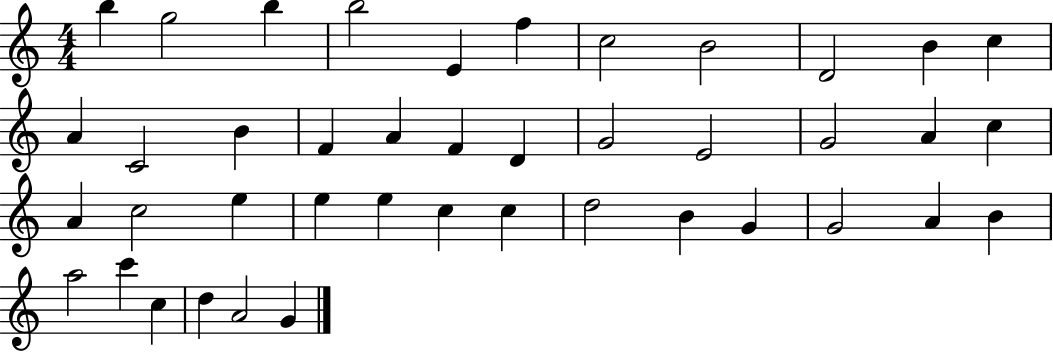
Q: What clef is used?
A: treble